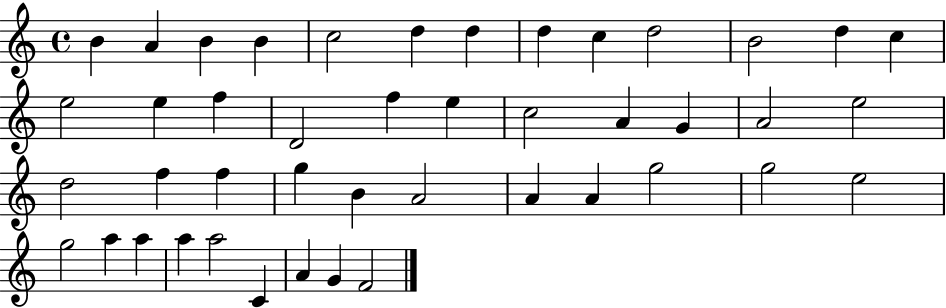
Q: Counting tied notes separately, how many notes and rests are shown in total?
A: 44